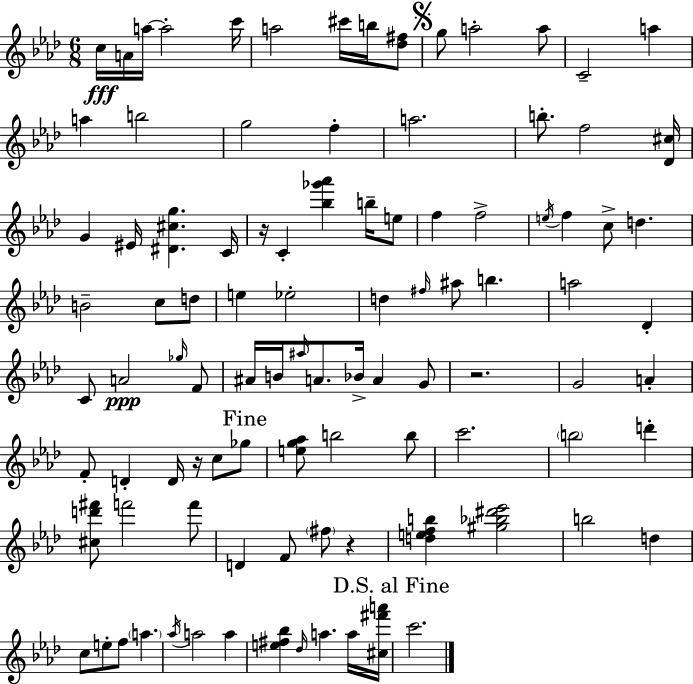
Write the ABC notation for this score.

X:1
T:
M:6/8
L:1/8
K:Ab
!fff!c/2 =A/2 =a/2- .=a4 c'/2 | =a4 ^c'/2 =b/2 [d^f] !segno!| g .=a4 =a | !tenuto!C4 =a2 |
=a2 =b4 | g4 .f2 | =a6 | .=b3/2 f4 [D^c]/2 |
G2 ^E/2 [^D^cg]3 =C/2 | z/2 .C2 [b_g'a']2 !tenuto!=b/2 =e | f2 !accent!f4 | {/=e/2} f2 !accent!c =d3 |
!tenuto!=B4 c =d | =e2 ._e4 | =d2 {^f/2} ^a =b3 | =a4 .D2 |
C !ppp!=A4 {_g/2} F | ^A/2 =B/2 {^a/2} =A3/2 !accent!_B/2 =A2 G | z6 | G4 .=A2 |
.F .=D2 =D/2 z/2 c _g "^Fine"| [=ega] =b4 =b | c'6 | =b4 .=d'2 |
[^c=d'^f'] =f'4 =f' | =D2 F ^f z2 | [=d=ef=b]2 [^g_b^d'_e']4 | =b4 =d2 |
c .=e f =a3 | {/a/2} =a4 =a2 | [=e^fb]2 {d/2} =a3 =a/2 [^c^f'=a']/2 | c'6 "^D.S. al Fine"|]